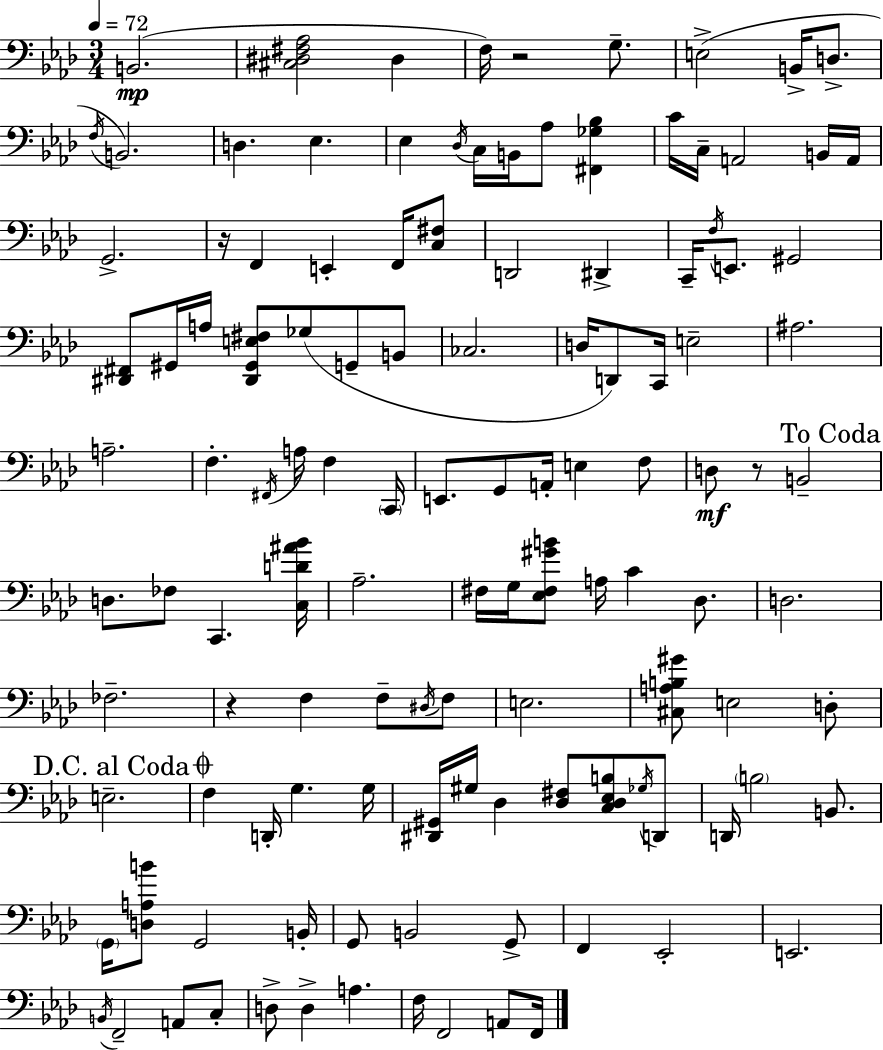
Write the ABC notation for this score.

X:1
T:
M:3/4
L:1/8
Q:1/4=72
K:Fm clef=bass
(!mp!=B,,6 | [^C,^D,^F,A,]4 ^D,2 | F,/2) z4 !tenuto!G,3/2 | (!accent!=E,4 !accent!=B,,/2 !accent!=D,3/2 |
{/F,/2} =B,,6) | =D,3 E,3 | E,2 {/D,/2} C,/2 =B,,/2 A, [^F,,_G,_B,]2 | C/2 !tenuto!C,/2 =A,,4 =B,,/2 =A,,/2 |
!accent!G,,6 | z/2 F,,2 .=E,,2 F,,/2 [C,^F,] | =D,,4 !accent!^D,,2 | !tenuto!C,,/2 {/F,/2} =E,,3/2 ^G,,4 |
[^D,,^F,,] ^G,,/2 =A,/2 [^D,,^G,,=E,^F,] (_G, !tenuto!=G,, =B,, | _C,6 | =D,/2 =D,,) C,,/2 !tenuto!=E,4 | ^A,6 |
!tenuto!=A,6 | .F,3 {/^F,,/2} =A,/2 =F,2 C,,/2 | =E,,3/2 G,, .=A,,/2 =E,2 F, | !mf!=D, z !tenuto!=B,,4 "^To Coda"|
=D,3/2 _F, C,,3 [C,=D^AB]/2 | !tenuto!A,6 | ^F,/2 G,/2 [E,^F,^G=B] =A,/2 C2 D,3/2 | =D,6 |
!tenuto!_F,6 | z2 F,2 !tenuto!F, {/^D,/2} F, | =E,6 | [^C,=A,=B,^G] =E,4 .=D, |
!tenuto!=E,6 "^D.C. al Coda"| !coda!F,2 .=D,,/2 G,3 G,/2 | [^D,,^G,,]/2 ^G,/2 _D,2 [_D,^F,] [C,_D,E,=B,] {/_G,/2} =D,, | =D,,/2 =B,4 =B,,3/2 |
G,,/2 [=D,=A,=B] G,,4 .=B,,/2 | G,, =B,,4 !accent!G,, | F,,2 .E,,4 | =E,,6 |
{/=B,,/2} !tenuto!F,,4 =A,, .C, | !accent!=D, !accent!=D,2 =A,3 | F,/2 F,,4 =A,, F,,/2 |]